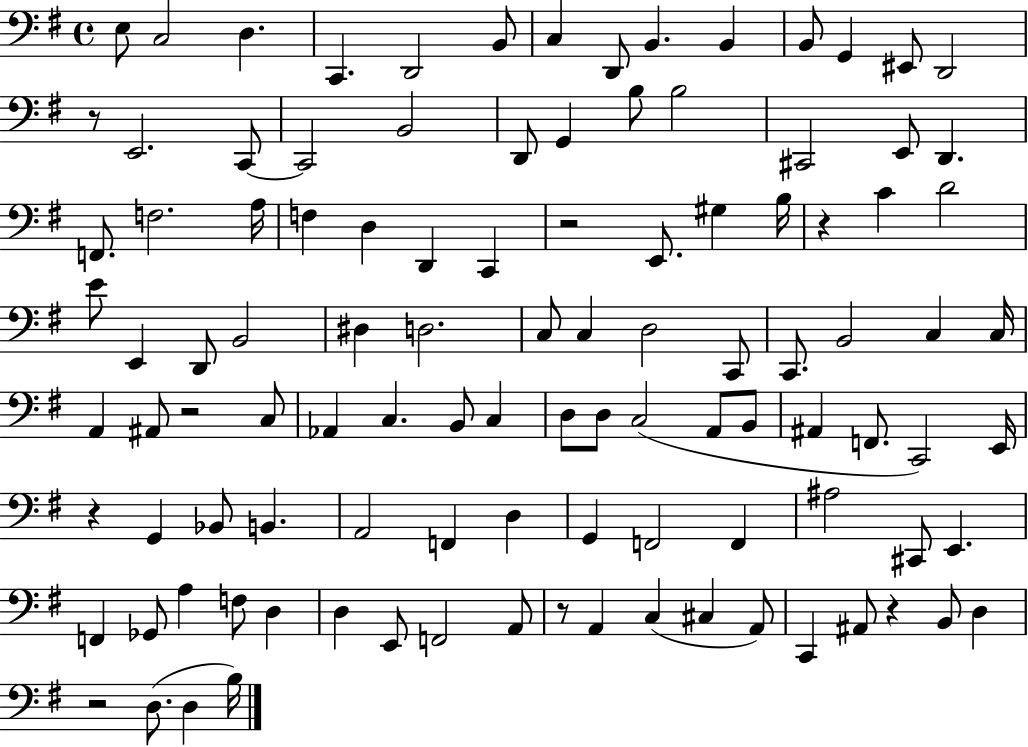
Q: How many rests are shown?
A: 8